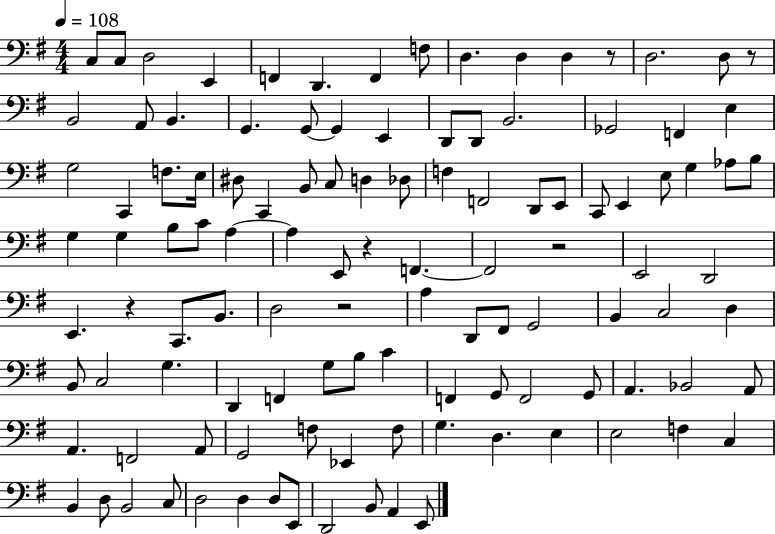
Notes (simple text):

C3/e C3/e D3/h E2/q F2/q D2/q. F2/q F3/e D3/q. D3/q D3/q R/e D3/h. D3/e R/e B2/h A2/e B2/q. G2/q. G2/e G2/q E2/q D2/e D2/e B2/h. Gb2/h F2/q E3/q G3/h C2/q F3/e. E3/s D#3/e C2/q B2/e C3/e D3/q Db3/e F3/q F2/h D2/e E2/e C2/e E2/q E3/e G3/q Ab3/e B3/e G3/q G3/q B3/e C4/e A3/q A3/q E2/e R/q F2/q. F2/h R/h E2/h D2/h E2/q. R/q C2/e. B2/e. D3/h R/h A3/q D2/e F#2/e G2/h B2/q C3/h D3/q B2/e C3/h G3/q. D2/q F2/q G3/e B3/e C4/q F2/q G2/e F2/h G2/e A2/q. Bb2/h A2/e A2/q. F2/h A2/e G2/h F3/e Eb2/q F3/e G3/q. D3/q. E3/q E3/h F3/q C3/q B2/q D3/e B2/h C3/e D3/h D3/q D3/e E2/e D2/h B2/e A2/q E2/e